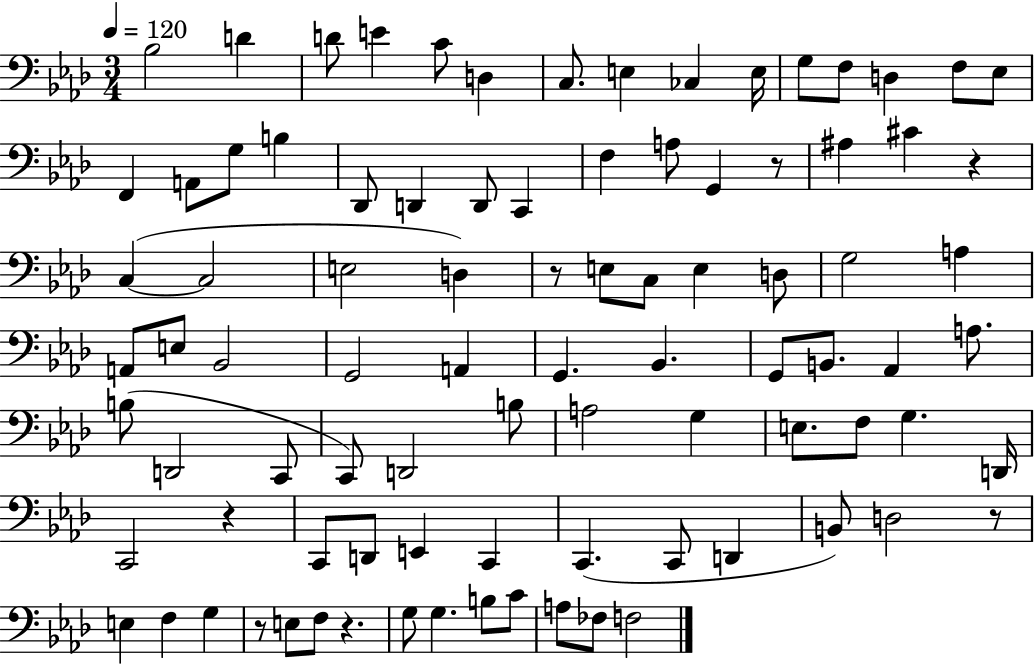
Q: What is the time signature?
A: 3/4